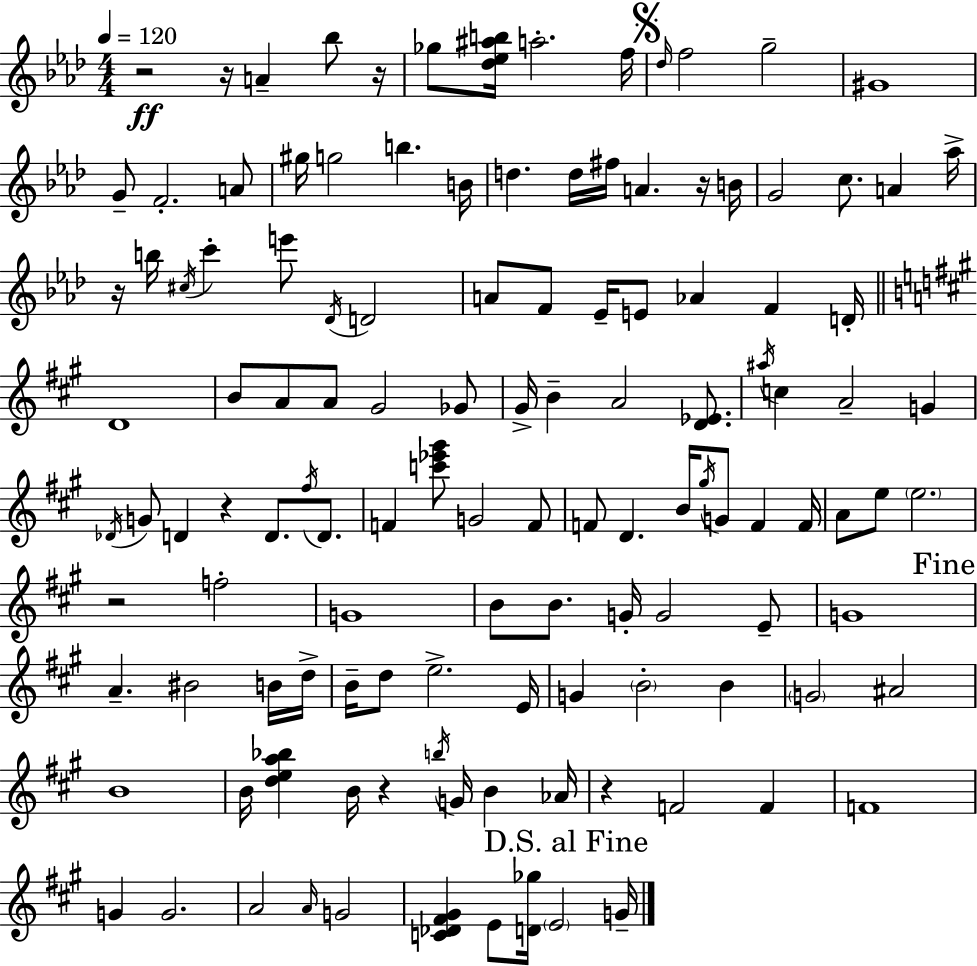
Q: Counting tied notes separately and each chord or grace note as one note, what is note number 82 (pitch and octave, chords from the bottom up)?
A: A4